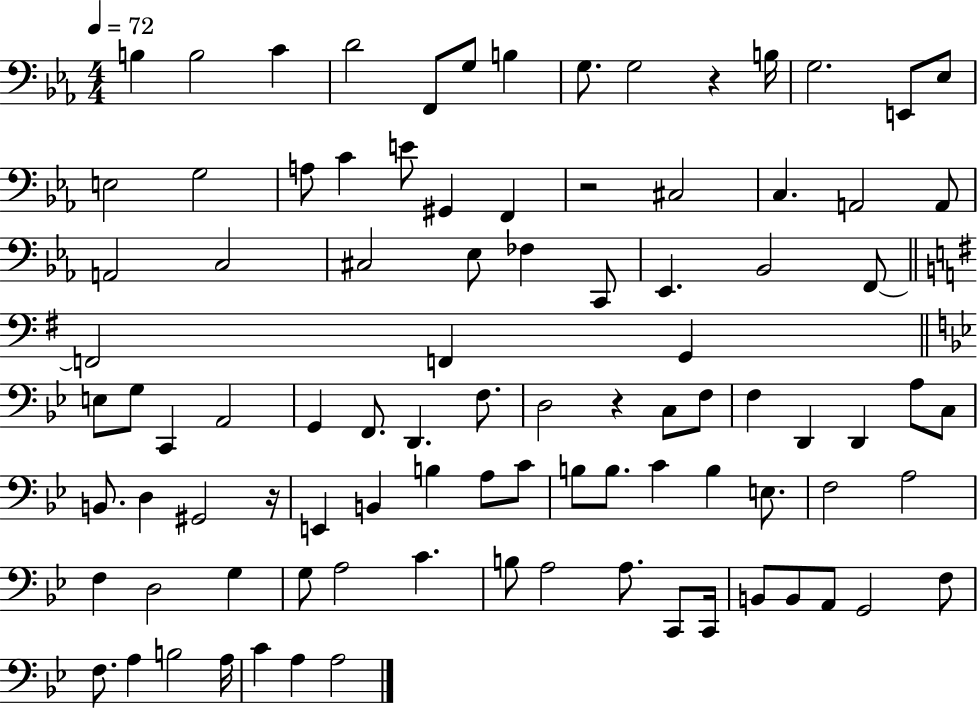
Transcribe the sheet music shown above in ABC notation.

X:1
T:
M:4/4
L:1/8
Q:1/4=72
K:Eb clef=bass
=B,2 =B,4 C2 | D4 F,, G, =B,2 | G,3/2 G,4 z2 =B,/2 | G,6 =E,, _E, |
=E,4 G,4 | =A, C2 =E ^G,,2 F,,2 | z4 ^C,4 | C,3 =A,,4 =A,, |
=A,,4 C,4 | ^C,4 E, _F,2 =C,, | E,,3 B,,4 F,,- ||
K:G clef=bass
=F,,4 =F,,2 G,,2 ||
K:Gm clef=bass
=E, G, C,,2 A,,4 | G,,2 F,,3/2 D,,3 F,3/2 | D,4 z2 C, F, | F,2 D,,2 D,,2 A, C, |
=B,,3/2 D,2 ^G,,4 z/2 | =E,,2 =B,,2 =B,2 A, C | =B, =B,3/2 C2 =B,2 =E,3/2 | F,4 A,4 |
F,2 D,4 G,2 | G, A,4 C3 | =B, A,4 A,3/2 C,, C,,/2 | =B,, =B,, A,, G,,4 F, |
F,3/2 A,2 =B,4 A,/2 | C2 A,2 A,4 |]